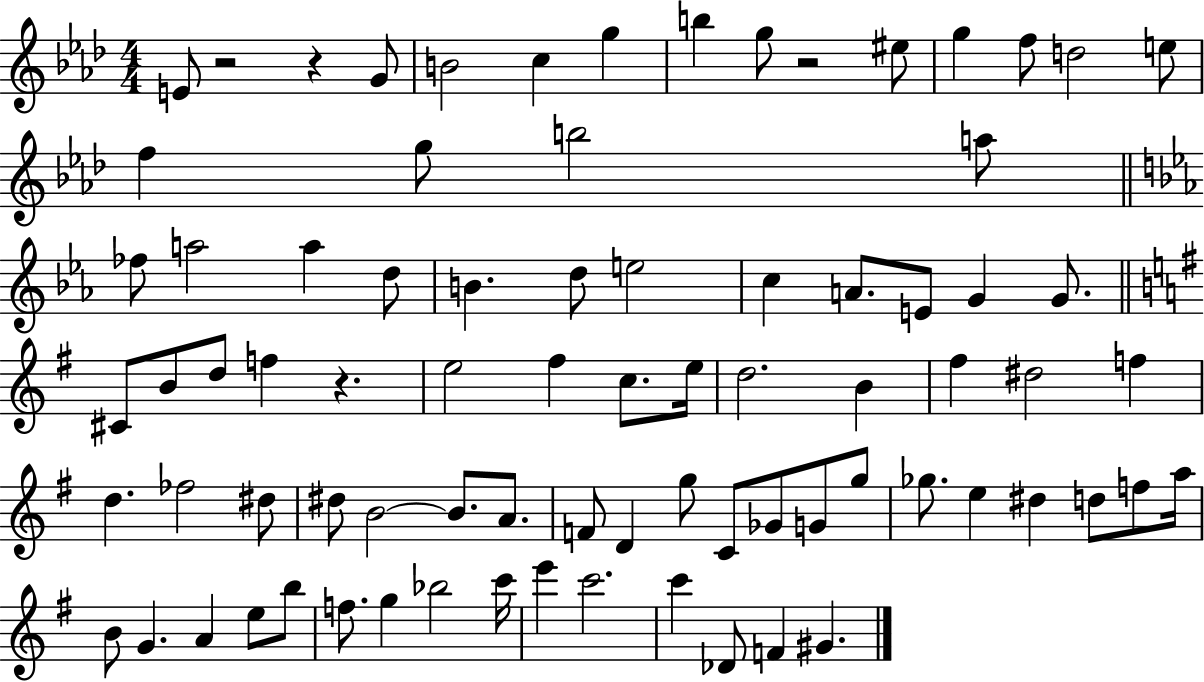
X:1
T:
M:4/4
L:1/8
K:Ab
=E z4 z2 G | =B4 c2 g2 | =b2 g z4 ^e | g2 f =d4 =e |
f2 g =b4 =a ||
K:Cm
_f =a4 =a2 d | =B3 d =e4 | c2 =A3/2 =E G2 G3/2 ||
K:G
^C B d =f2 z3 | e4 f2 c3/2 e/2 | d6 B2 | f2 ^d4 =f2 |
d3 _f4 ^d | ^d B4- B3/2 A3/2 | =F D2 g C _G =G =g | _g3/2 e2 ^d2 =d =f a/2 |
B G3 A2 e b | =f3/2 g2 _b4 c'/2 | e'2 c'6 | c'2 _D =F2 ^G3 |]